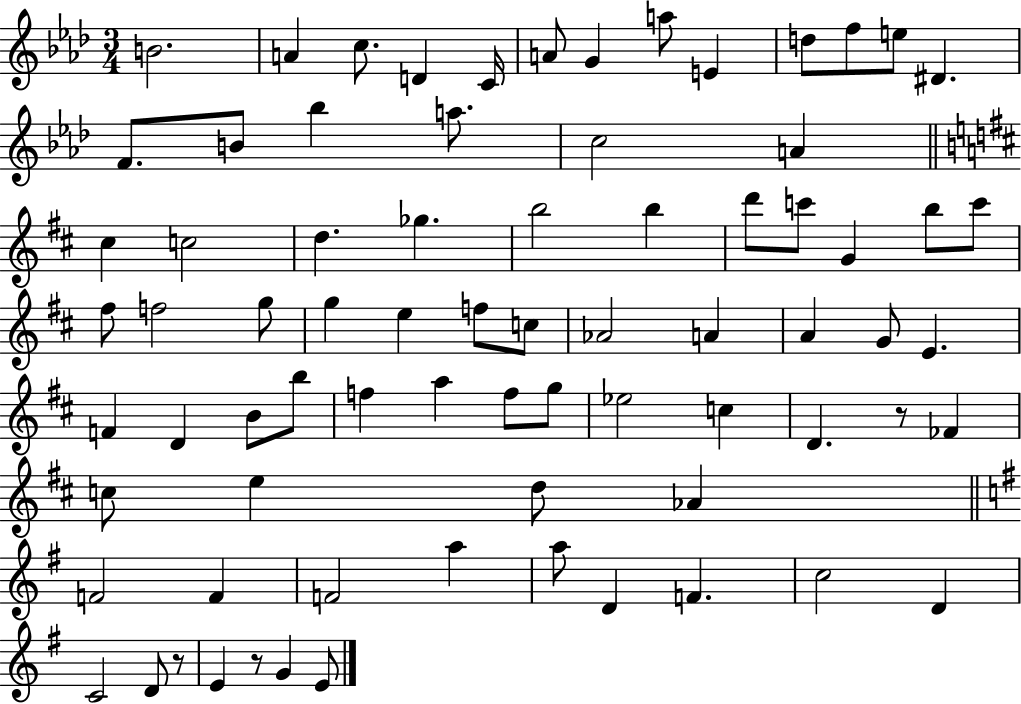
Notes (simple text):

B4/h. A4/q C5/e. D4/q C4/s A4/e G4/q A5/e E4/q D5/e F5/e E5/e D#4/q. F4/e. B4/e Bb5/q A5/e. C5/h A4/q C#5/q C5/h D5/q. Gb5/q. B5/h B5/q D6/e C6/e G4/q B5/e C6/e F#5/e F5/h G5/e G5/q E5/q F5/e C5/e Ab4/h A4/q A4/q G4/e E4/q. F4/q D4/q B4/e B5/e F5/q A5/q F5/e G5/e Eb5/h C5/q D4/q. R/e Fb4/q C5/e E5/q D5/e Ab4/q F4/h F4/q F4/h A5/q A5/e D4/q F4/q. C5/h D4/q C4/h D4/e R/e E4/q R/e G4/q E4/e